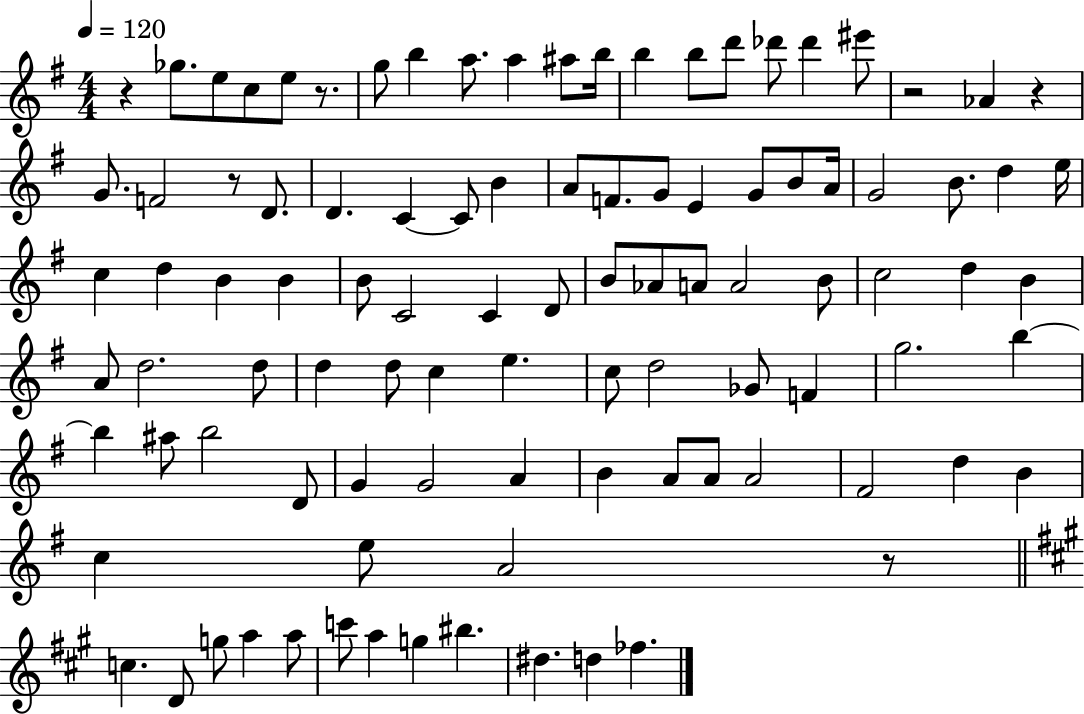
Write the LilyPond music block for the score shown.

{
  \clef treble
  \numericTimeSignature
  \time 4/4
  \key g \major
  \tempo 4 = 120
  r4 ges''8. e''8 c''8 e''8 r8. | g''8 b''4 a''8. a''4 ais''8 b''16 | b''4 b''8 d'''8 des'''8 des'''4 eis'''8 | r2 aes'4 r4 | \break g'8. f'2 r8 d'8. | d'4. c'4~ c'8 b'4 | a'8 f'8. g'8 e'4 g'8 b'8 a'16 | g'2 b'8. d''4 e''16 | \break c''4 d''4 b'4 b'4 | b'8 c'2 c'4 d'8 | b'8 aes'8 a'8 a'2 b'8 | c''2 d''4 b'4 | \break a'8 d''2. d''8 | d''4 d''8 c''4 e''4. | c''8 d''2 ges'8 f'4 | g''2. b''4~ | \break b''4 ais''8 b''2 d'8 | g'4 g'2 a'4 | b'4 a'8 a'8 a'2 | fis'2 d''4 b'4 | \break c''4 e''8 a'2 r8 | \bar "||" \break \key a \major c''4. d'8 g''8 a''4 a''8 | c'''8 a''4 g''4 bis''4. | dis''4. d''4 fes''4. | \bar "|."
}